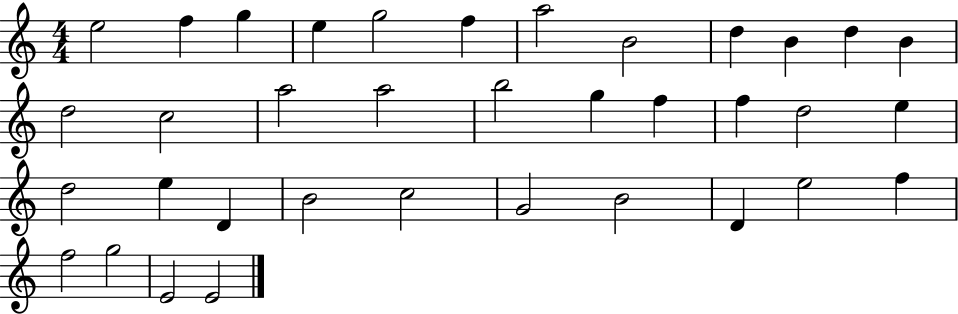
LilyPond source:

{
  \clef treble
  \numericTimeSignature
  \time 4/4
  \key c \major
  e''2 f''4 g''4 | e''4 g''2 f''4 | a''2 b'2 | d''4 b'4 d''4 b'4 | \break d''2 c''2 | a''2 a''2 | b''2 g''4 f''4 | f''4 d''2 e''4 | \break d''2 e''4 d'4 | b'2 c''2 | g'2 b'2 | d'4 e''2 f''4 | \break f''2 g''2 | e'2 e'2 | \bar "|."
}